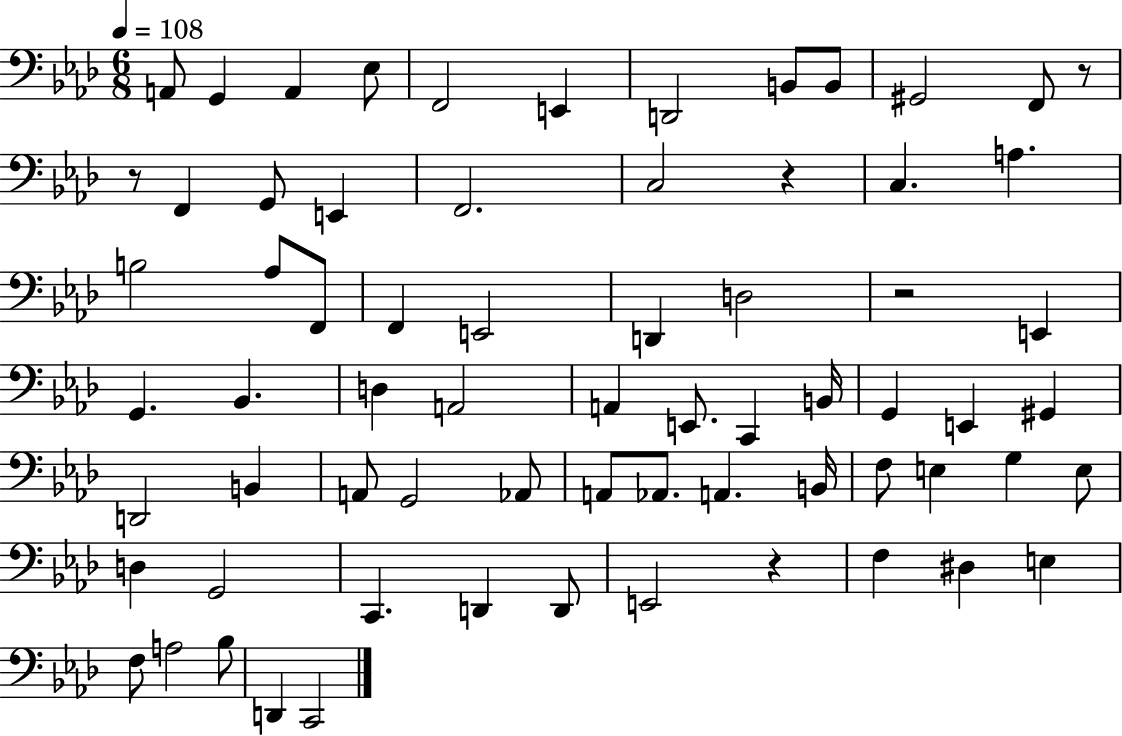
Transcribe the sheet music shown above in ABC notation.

X:1
T:
M:6/8
L:1/8
Q:1/4=108
K:Ab clef=bass
=A,, G,,2 =A,,2 E, | F,,4 =E,,2 | =D,,4 =B,, =B,, | ^G,,4 F,, z |
z F,,2 G,, =E,,2 | F,,6 | C,4 z2 | C,3 =A,3 |
=B,4 A, F,, | F,,2 =E,,4 | =D,,2 =D,4 | z4 =E,,2 |
G,,3 B,,3 | =D,2 =A,,4 | =A,,2 =E,,3/2 C,,2 =B,,/2 | G,,2 =E,,2 ^G,,2 |
=D,,4 =B,,2 | =A,, G,,4 _A,, | =A,, _A,,3/2 =A,,3 =B,,/2 | F, =E,2 G,2 =E, |
=D,2 G,,4 | C,,3 =D,,2 =D,, | =E,,4 z2 | F,2 ^D,2 =E,2 |
F, =A,4 B, | =D,,2 C,,4 |]